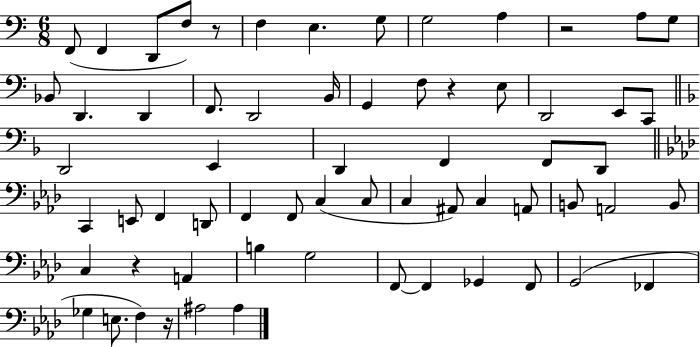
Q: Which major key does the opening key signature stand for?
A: C major